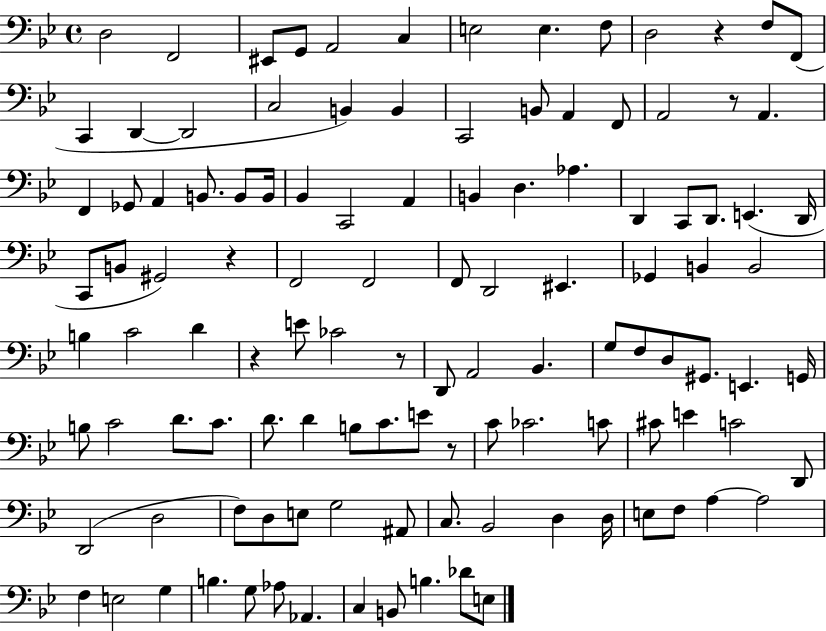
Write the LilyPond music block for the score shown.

{
  \clef bass
  \time 4/4
  \defaultTimeSignature
  \key bes \major
  d2 f,2 | eis,8 g,8 a,2 c4 | e2 e4. f8 | d2 r4 f8 f,8( | \break c,4 d,4~ d,2 | c2 b,4) b,4 | c,2 b,8 a,4 f,8 | a,2 r8 a,4. | \break f,4 ges,8 a,4 b,8. b,8 b,16 | bes,4 c,2 a,4 | b,4 d4. aes4. | d,4 c,8 d,8. e,4.( d,16 | \break c,8 b,8 gis,2) r4 | f,2 f,2 | f,8 d,2 eis,4. | ges,4 b,4 b,2 | \break b4 c'2 d'4 | r4 e'8 ces'2 r8 | d,8 a,2 bes,4. | g8 f8 d8 gis,8. e,4. g,16 | \break b8 c'2 d'8. c'8. | d'8. d'4 b8 c'8. e'8 r8 | c'8 ces'2. c'8 | cis'8 e'4 c'2 d,8 | \break d,2( d2 | f8) d8 e8 g2 ais,8 | c8. bes,2 d4 d16 | e8 f8 a4~ a2 | \break f4 e2 g4 | b4. g8 aes8 aes,4. | c4 b,8 b4. des'8 e8 | \bar "|."
}